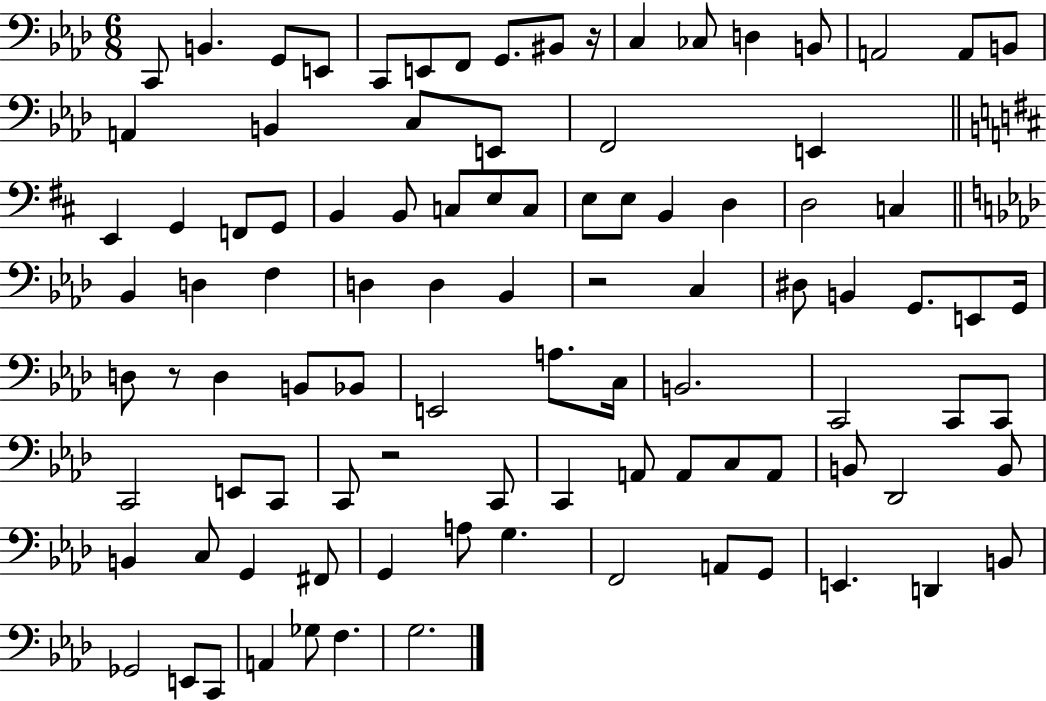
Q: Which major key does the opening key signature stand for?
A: Ab major